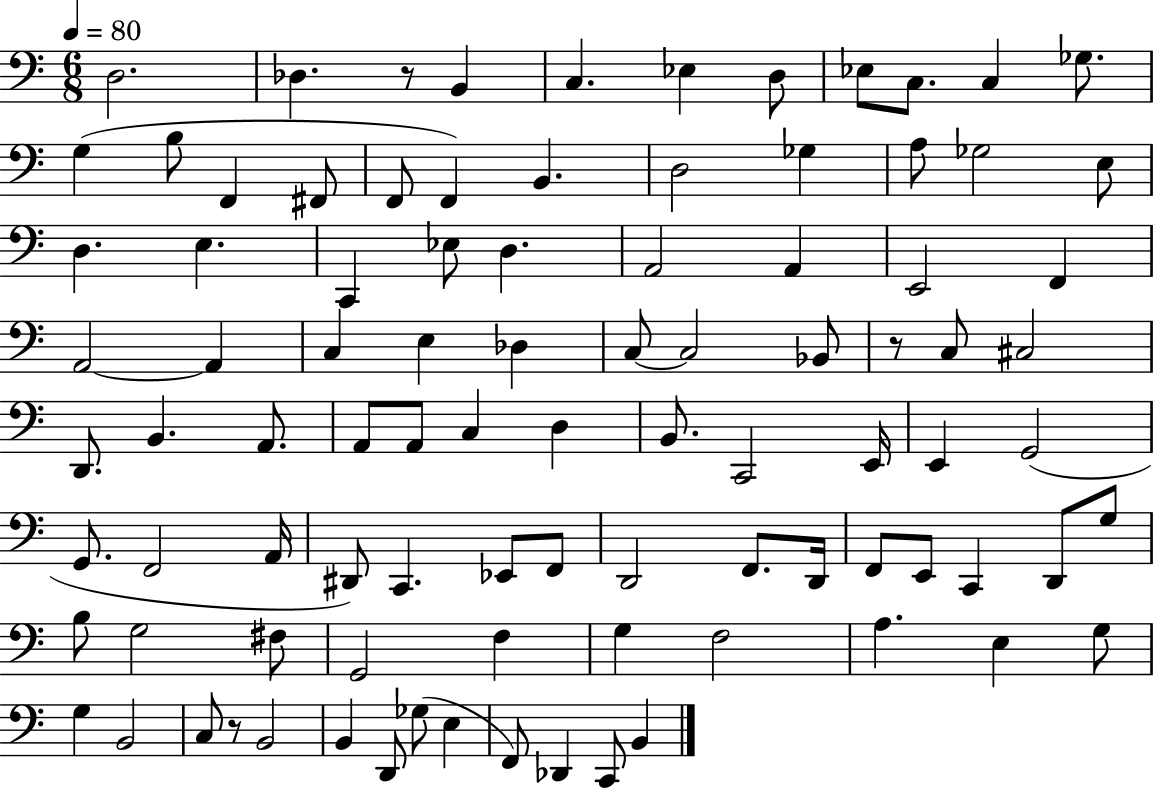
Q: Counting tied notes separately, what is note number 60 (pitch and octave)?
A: F2